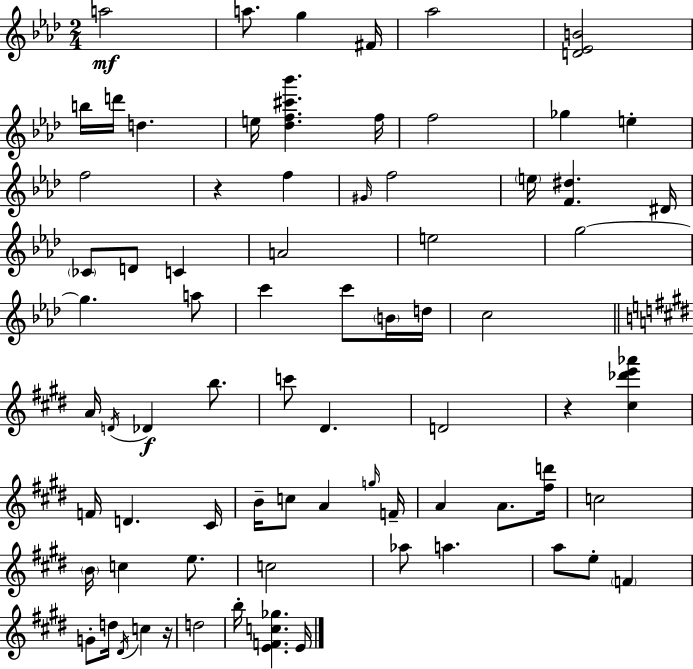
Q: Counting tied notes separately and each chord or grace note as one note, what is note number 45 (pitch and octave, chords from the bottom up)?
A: D4